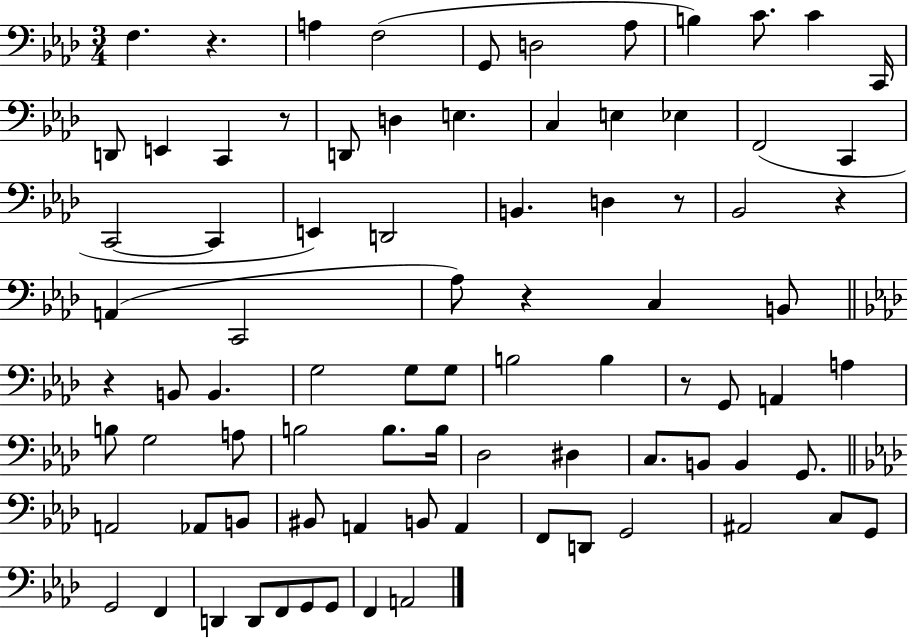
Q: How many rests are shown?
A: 7